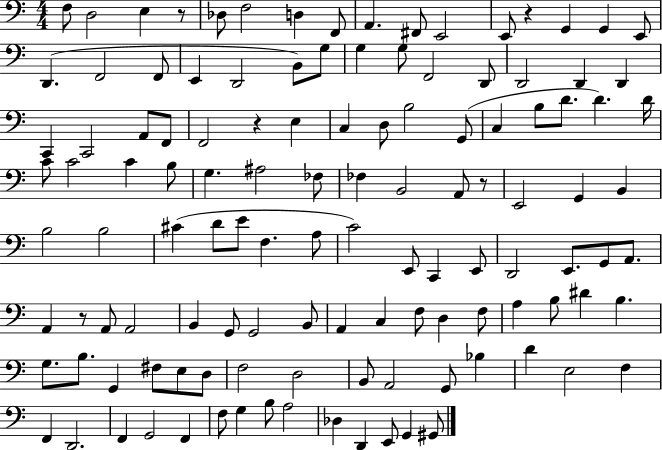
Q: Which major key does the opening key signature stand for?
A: C major